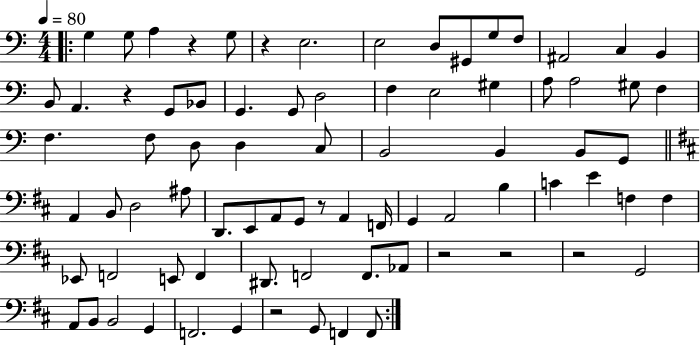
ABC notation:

X:1
T:
M:4/4
L:1/8
Q:1/4=80
K:C clef=bass
|: G,2 G, A,2 z2 G, | z2 E,6 | E,4 D, ^G,, =G, F, | ^A,,4 C,2 B,,2 |
B,, A,,3 z2 G,, _B,, | G,,3 G,, D,4 | F,2 E,4 ^G,2 | A, A,4 ^G, F,2 |
F,3 F, D, D,2 C, | B,,4 B,,2 B,, G,, ||
K:D clef=bass
A,,2 B,, D,4 ^A, | D,,3/2 E,, A,, G,, z A,,2 =F,,/2 | G,,2 A,,4 B,2 | =C2 E2 =F,2 =F,2 |
_E,, =F,,4 =E,, =F,,2 | ^D,,3/2 =F,,4 =F,,3/2 _A,, | z4 z4 | z4 G,,4 |
A,, B,, B,,4 G,,2 | =F,,6 G,,2 | z4 G,, =F,,2 =F,, :|